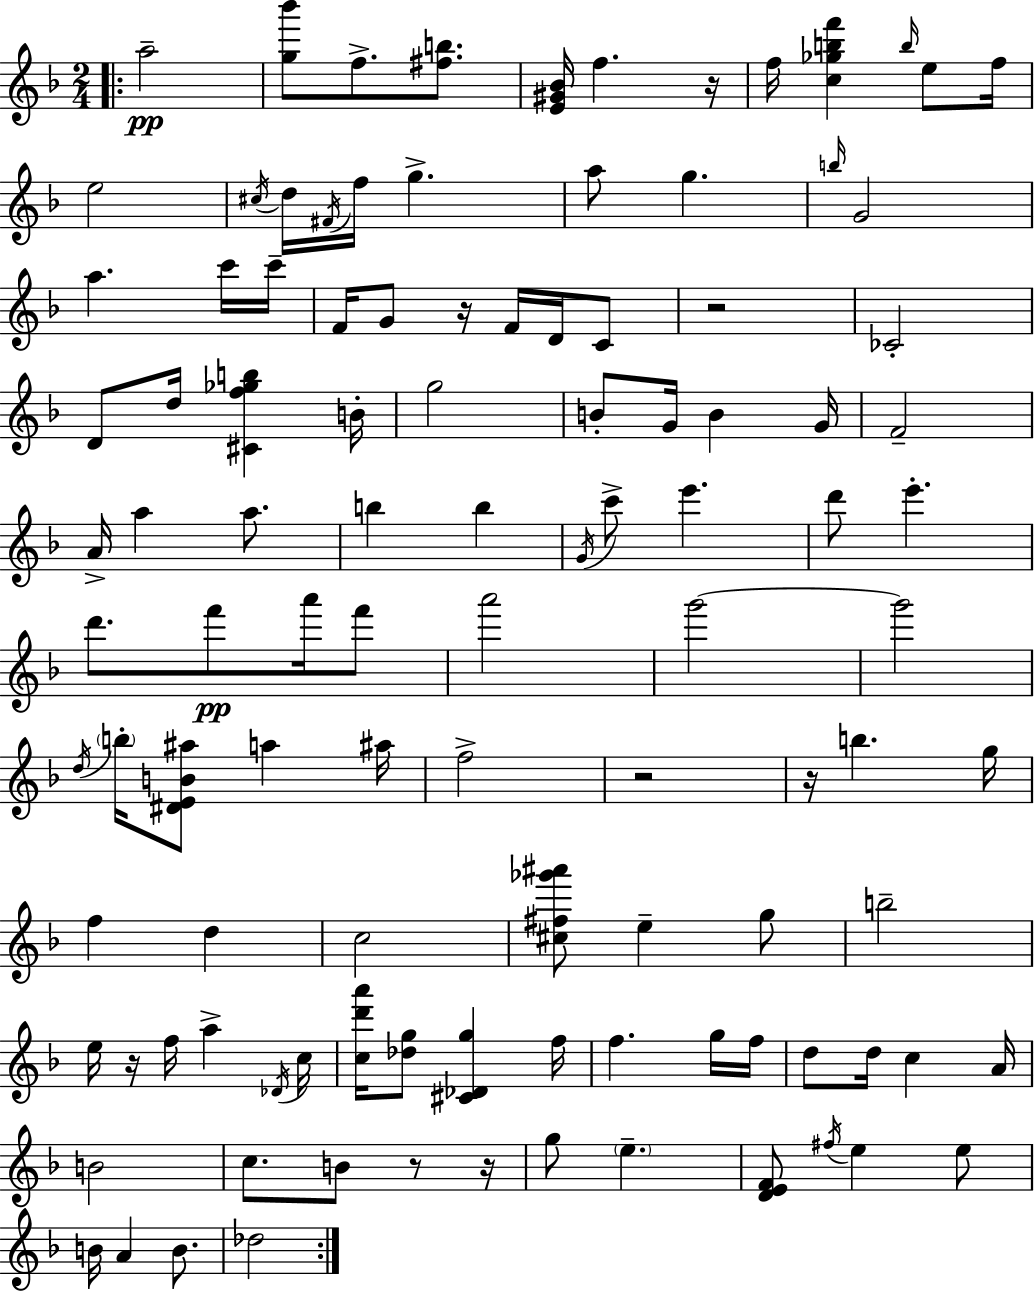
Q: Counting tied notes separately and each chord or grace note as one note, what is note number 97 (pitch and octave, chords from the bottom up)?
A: E5